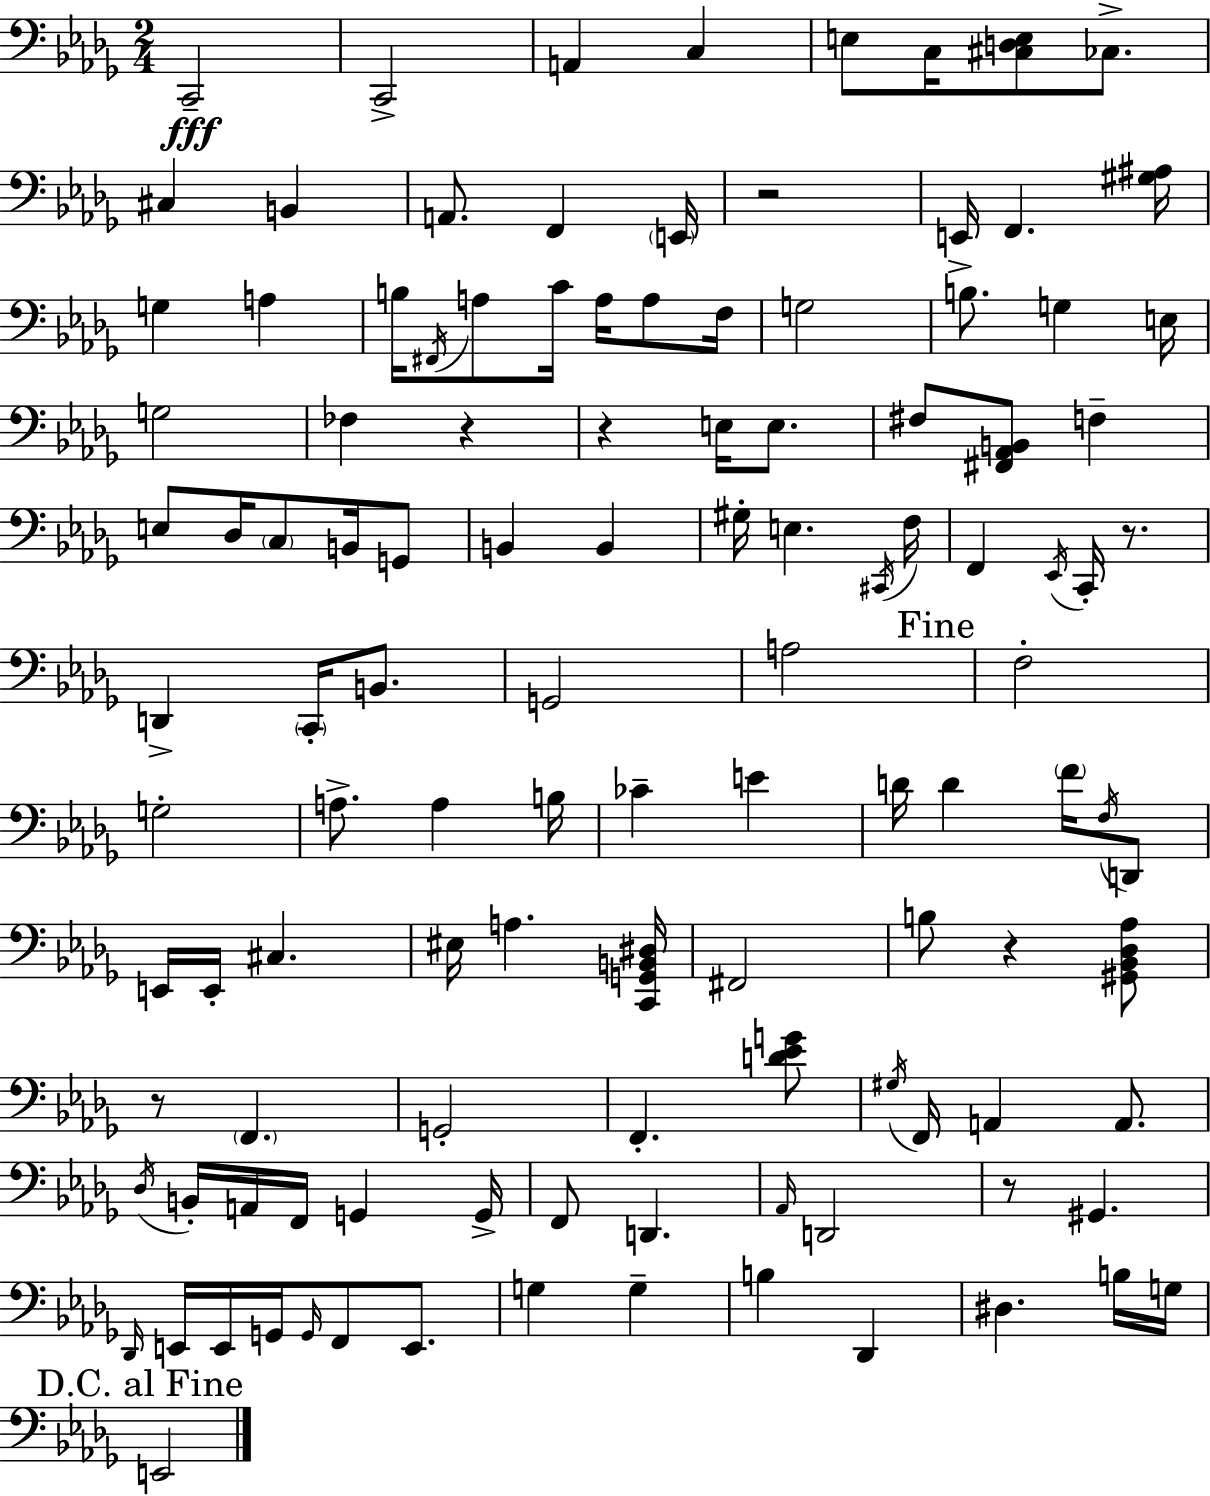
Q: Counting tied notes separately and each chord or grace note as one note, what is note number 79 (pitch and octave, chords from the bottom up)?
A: F2